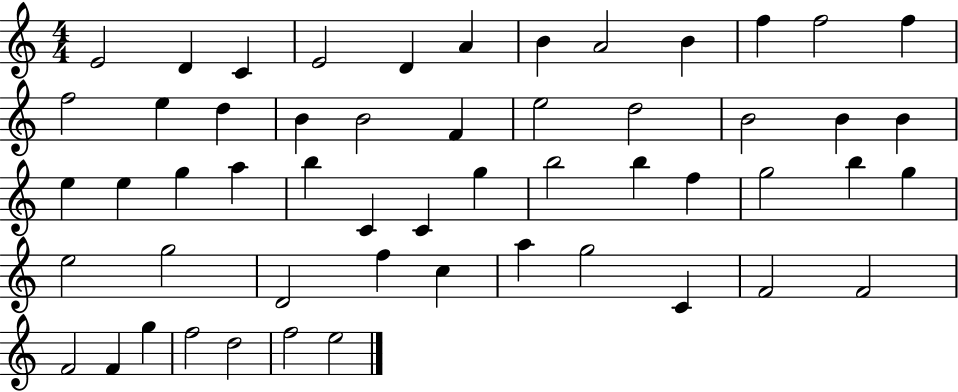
E4/h D4/q C4/q E4/h D4/q A4/q B4/q A4/h B4/q F5/q F5/h F5/q F5/h E5/q D5/q B4/q B4/h F4/q E5/h D5/h B4/h B4/q B4/q E5/q E5/q G5/q A5/q B5/q C4/q C4/q G5/q B5/h B5/q F5/q G5/h B5/q G5/q E5/h G5/h D4/h F5/q C5/q A5/q G5/h C4/q F4/h F4/h F4/h F4/q G5/q F5/h D5/h F5/h E5/h